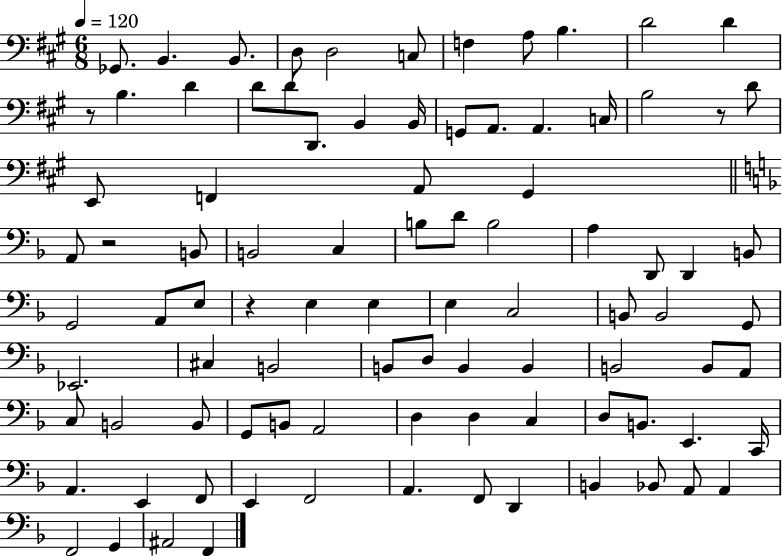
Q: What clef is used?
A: bass